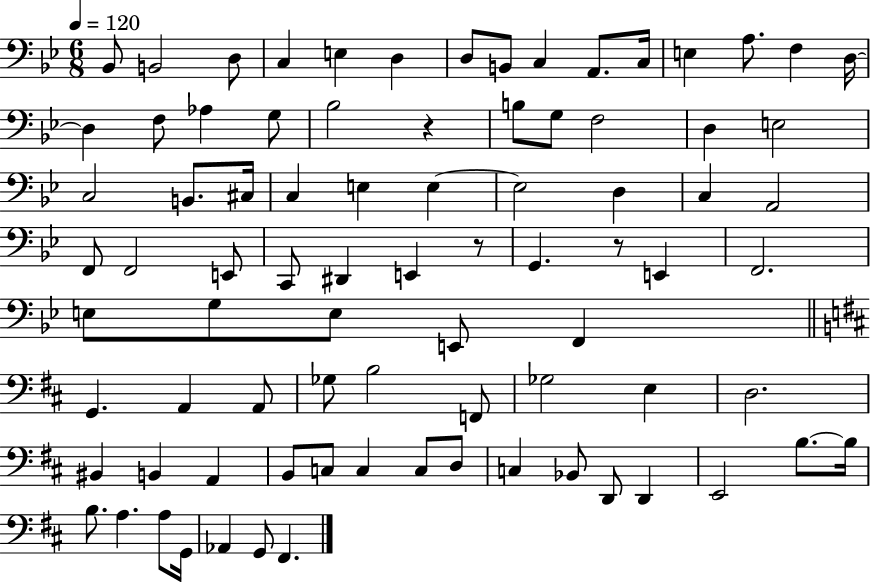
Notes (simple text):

Bb2/e B2/h D3/e C3/q E3/q D3/q D3/e B2/e C3/q A2/e. C3/s E3/q A3/e. F3/q D3/s D3/q F3/e Ab3/q G3/e Bb3/h R/q B3/e G3/e F3/h D3/q E3/h C3/h B2/e. C#3/s C3/q E3/q E3/q E3/h D3/q C3/q A2/h F2/e F2/h E2/e C2/e D#2/q E2/q R/e G2/q. R/e E2/q F2/h. E3/e G3/e E3/e E2/e F2/q G2/q. A2/q A2/e Gb3/e B3/h F2/e Gb3/h E3/q D3/h. B#2/q B2/q A2/q B2/e C3/e C3/q C3/e D3/e C3/q Bb2/e D2/e D2/q E2/h B3/e. B3/s B3/e. A3/q. A3/e G2/s Ab2/q G2/e F#2/q.